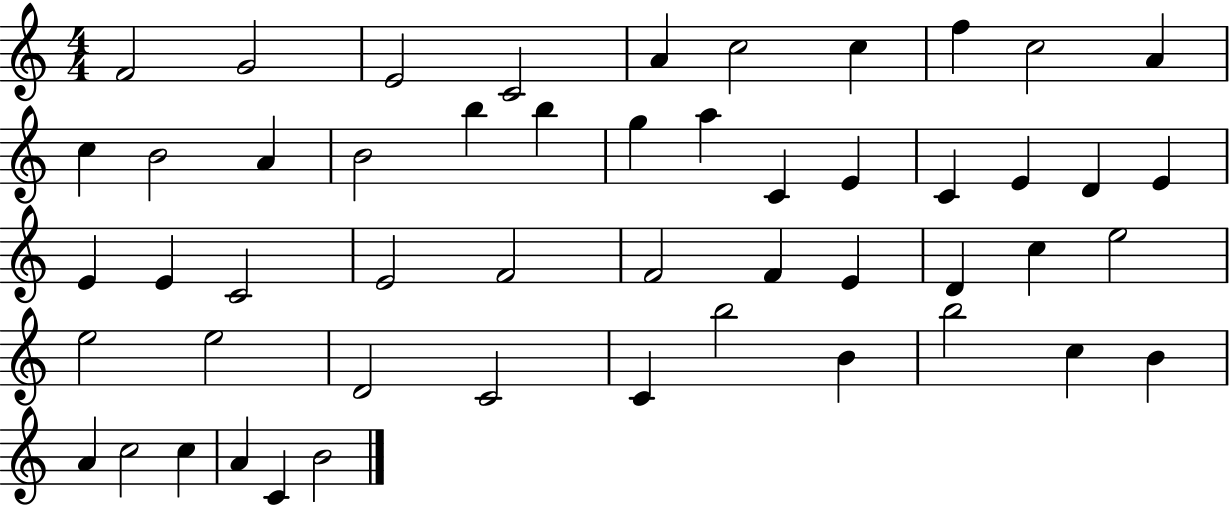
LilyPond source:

{
  \clef treble
  \numericTimeSignature
  \time 4/4
  \key c \major
  f'2 g'2 | e'2 c'2 | a'4 c''2 c''4 | f''4 c''2 a'4 | \break c''4 b'2 a'4 | b'2 b''4 b''4 | g''4 a''4 c'4 e'4 | c'4 e'4 d'4 e'4 | \break e'4 e'4 c'2 | e'2 f'2 | f'2 f'4 e'4 | d'4 c''4 e''2 | \break e''2 e''2 | d'2 c'2 | c'4 b''2 b'4 | b''2 c''4 b'4 | \break a'4 c''2 c''4 | a'4 c'4 b'2 | \bar "|."
}